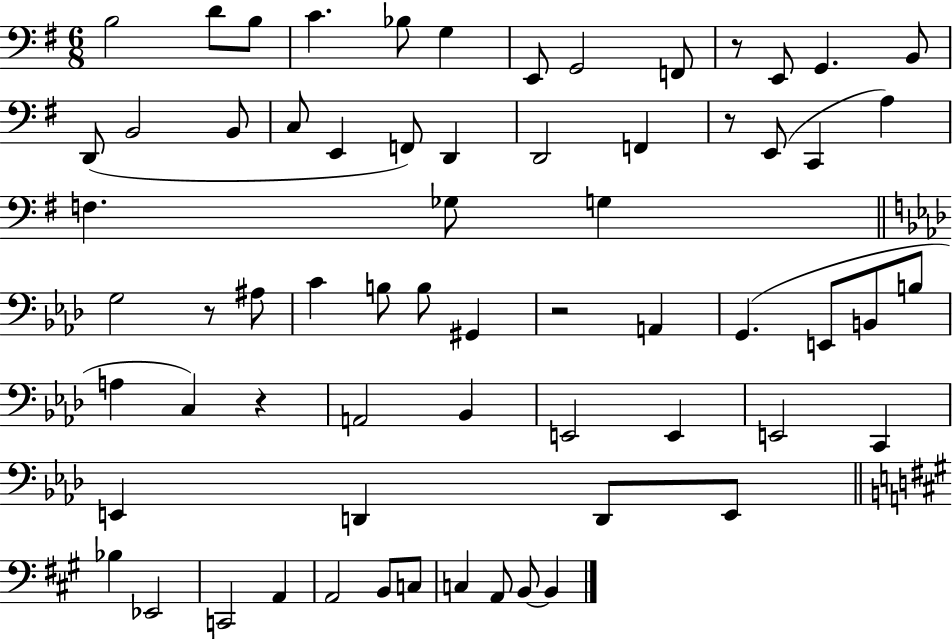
X:1
T:
M:6/8
L:1/8
K:G clef=bass
B,4 D B, | C3 _B, G,2 | E,, G,,4 =F,, | z E,, G,,3 B,, |
(D,, B,,4 B,, | C, E,,2 =F,,) D,,2 | D,,4 =F,,2 | z (E,, C,,2 A,2) |
=F,3 _G, =G,2 ||
K:Fm clef=bass
G,4 z ^A, | C2 =B, =B, ^G,,2 | z4 =A,,2 | (G,,3 =E,, =B,, =B, |
=A,2 C,2) z2 | =A,,4 B,,2 | =E,,4 =E,,2 | =E,,4 C,,2 |
=E,,2 =D,,2 =D,, =E,, ||
K:A clef=bass
_B,2 _E,,4 | =C,,4 A,,2 | A,,4 B,, =C, | =C,2 A,, B,,- B,,2 |]